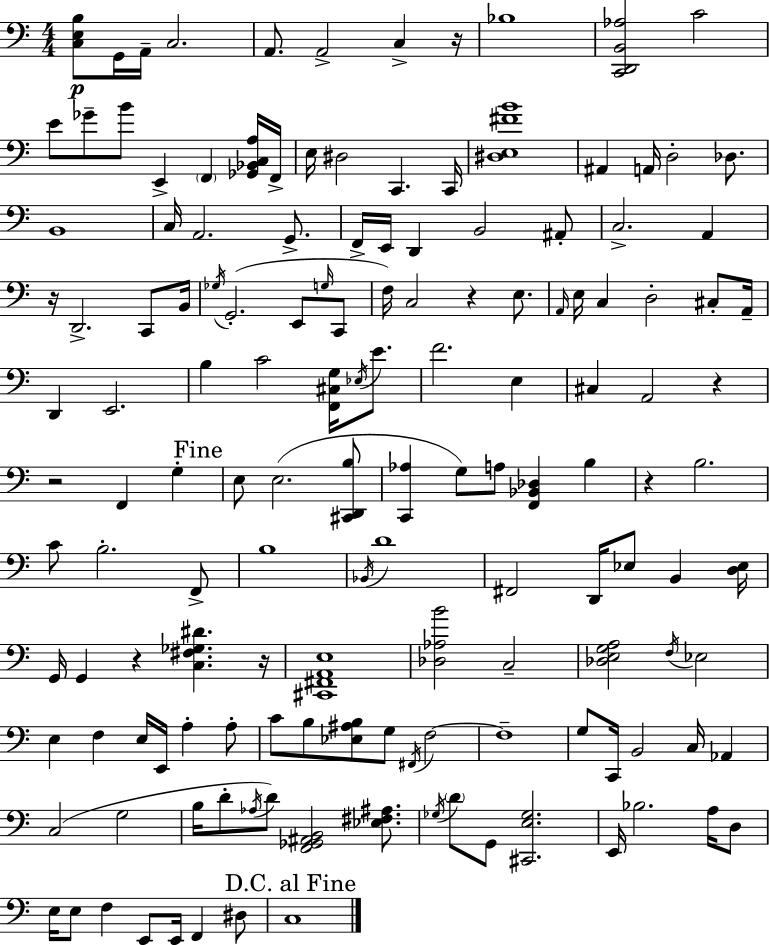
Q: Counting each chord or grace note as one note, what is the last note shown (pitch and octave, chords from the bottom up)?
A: C3